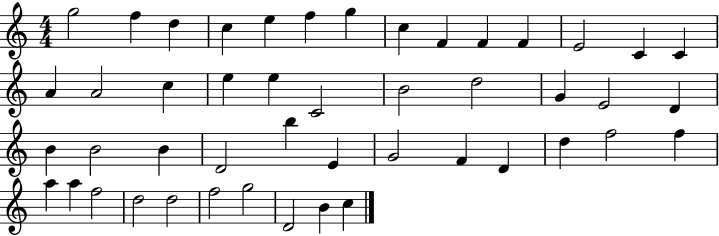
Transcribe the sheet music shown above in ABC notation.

X:1
T:
M:4/4
L:1/8
K:C
g4 f2 d2 | c2 e2 f2 g2 | c2 F2 F2 F2 | E4 C2 C2 |
A2 A4 c2 | e2 e2 C4 | B4 d4 | G2 E4 D2 |
B2 B4 B2 | D4 b2 E2 | G4 F2 D2 | d2 f4 f2 |
a2 a2 f4 | d4 d4 | f4 g4 | D4 B2 c2 |]